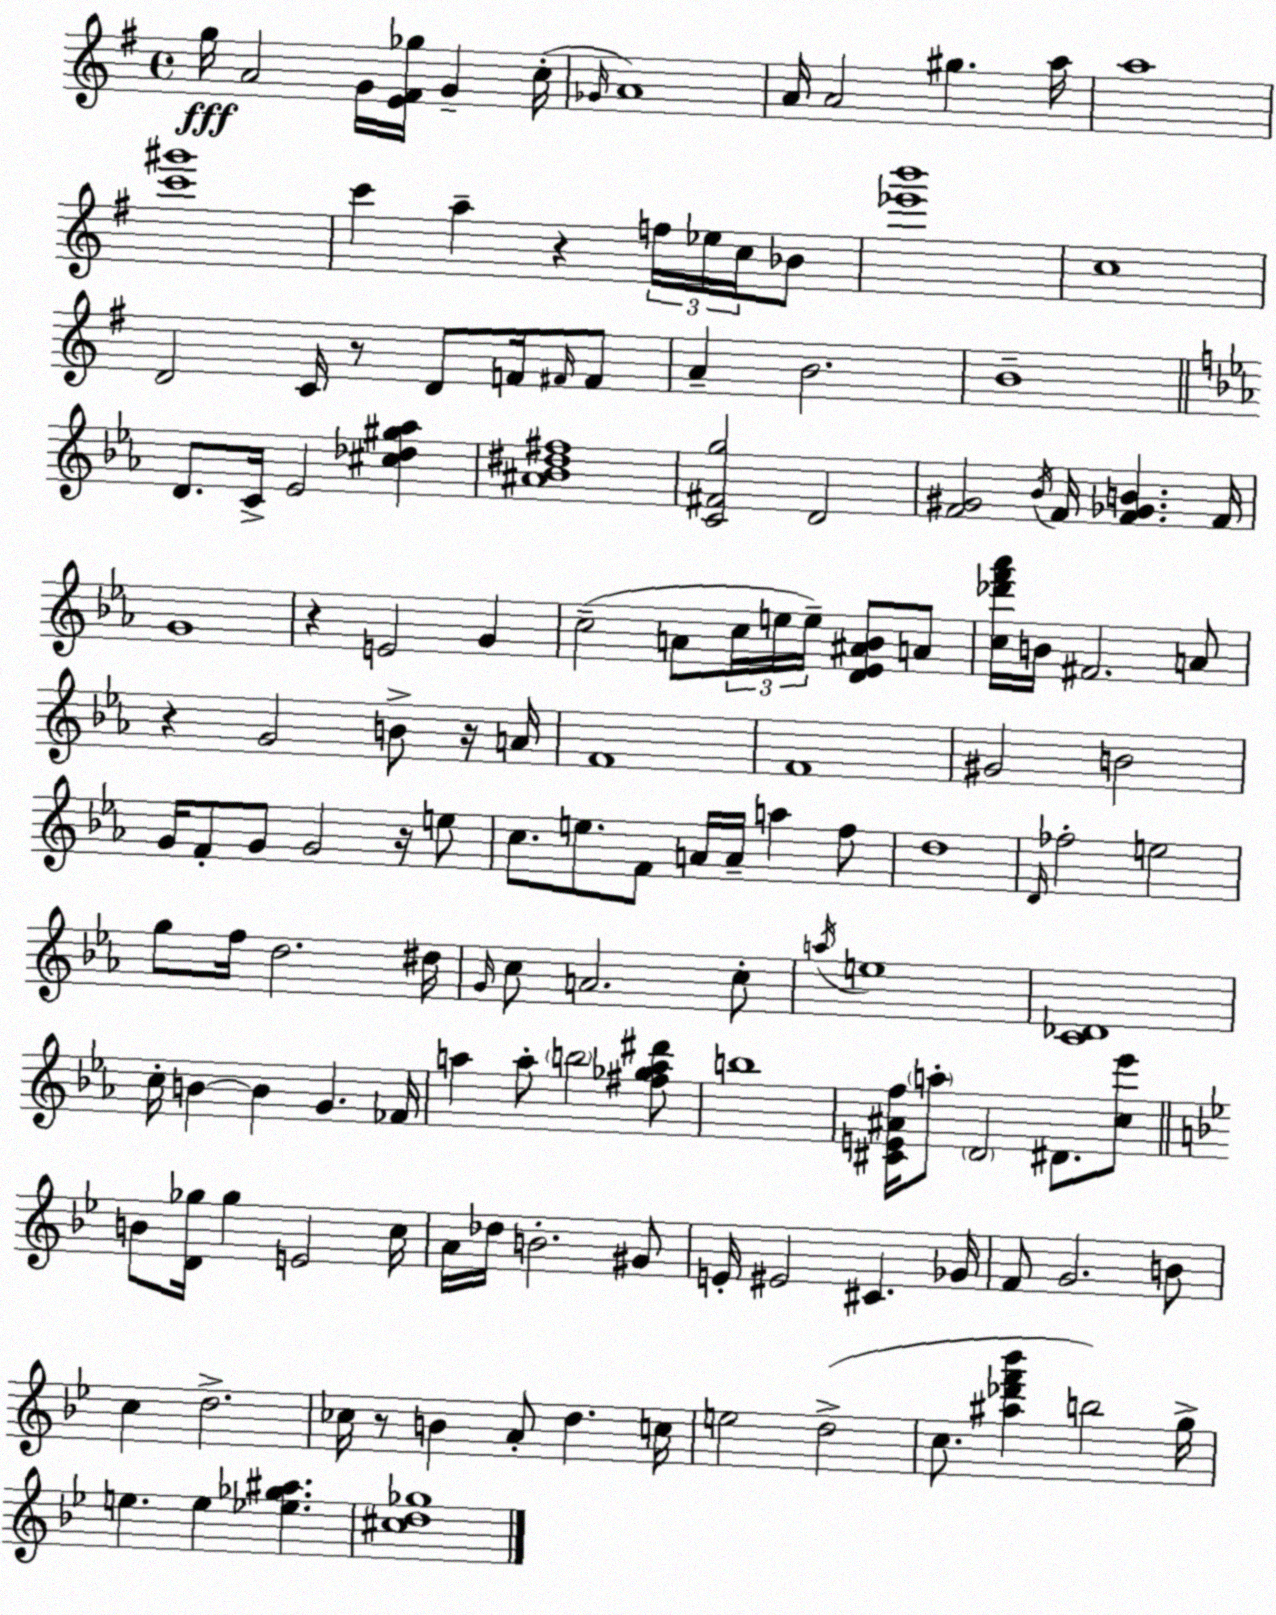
X:1
T:
M:C
L:1/8
K:G
!fff!g/2 A4 G/2 [EF_g]/2 !tenuto!=G2 (.c/2 | {_G/2} A8) | A/2 A4 ^g3 a/2 | a8 |
[c'^g']8 | c'2 !tenuto!a2 z2 (3=f/2 _e/2 c/2 _B | [_e'b']8 | c8 |
D4 C/2 z D =F/2 {^F/2} ^F | !tenuto!A2 B6 | !tenuto!B8 ||
K:Cm
D3/2 !accent!C/2 E4 [^c_d^ga]2 | [^AB^d^f]8 | [C^Fg]4 D4 | [F^G]4 {/B/2} F/2 [F_G=B]3 F/2 |
G8 | z2 =E4 G2 | (!tenuto!c4 =A (3c/2 =e/2 !tenuto!=e/2) [D_E^AB] =A | [c_d'f'a']/2 =B/2 ^F6 =A |
z2 G4 !accent!=B z/2 =A/2 | F8 | F8 | ^G4 =B4 |
G/2 .F G G4 z/2 =e | c3/2 =e3/2 F =A/2 !tenuto!=A/2 =a2 f | d8 | {D/2} ._f4 =e4 |
g f/2 d6 ^d/2 | {G/2} c =A6 .c | {/=a/2} =e8 | [C_D]8 |
.c/2 =B2- =B2 G3 _F/2 | =a2 .=a =b4 [^f_g=a^d'] | =b8 | [^C=E^Af]/2 .=a D4 ^D3/2 [=c_e'] ||
K:Gm
=B [D_g]/2 _g2 =E4 c/2 | A/2 _d/2 .=B6 ^G | .=E/2 ^E4 ^C3 _G/2 | F G6 =B |
c2 !accent!d6 | _c/2 z =B2 .A d3 =c/2 | =e4 (!accent!d4 | c3/2 [^a_d'f'b']2 =b4) !accent!g/2 |
=e3 =e2 [_e_g^a]3 | [^cd_g]8 |]